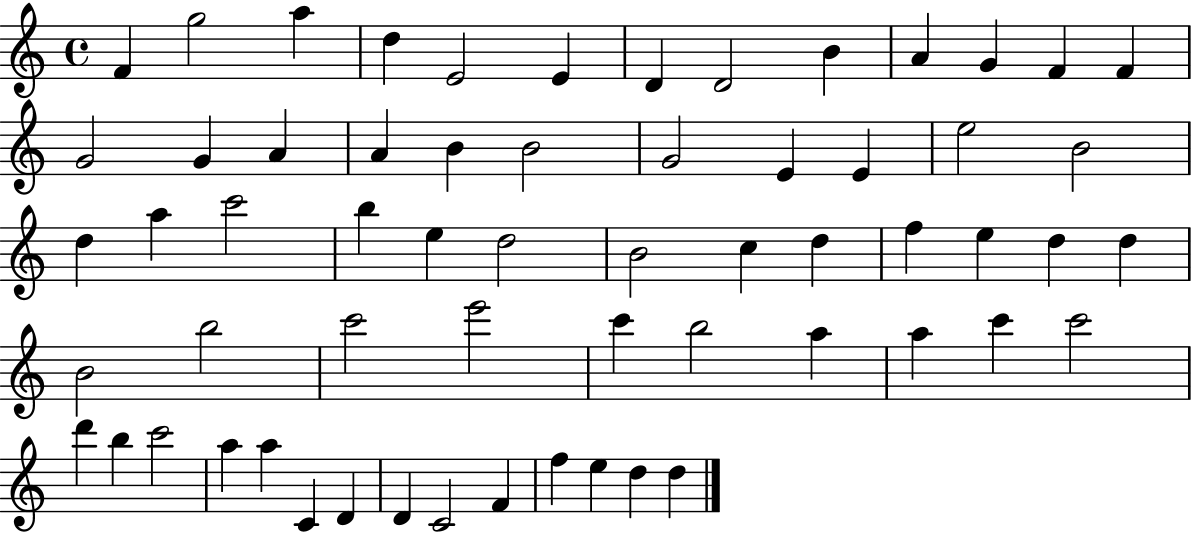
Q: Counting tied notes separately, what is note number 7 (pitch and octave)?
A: D4